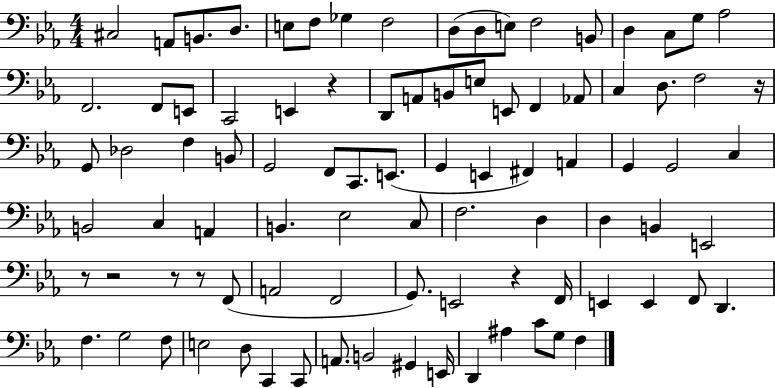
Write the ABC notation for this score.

X:1
T:
M:4/4
L:1/8
K:Eb clef=bass
^C,4 =A,, =B,,3/2 D,3/2 | =E, F, _G,2 F,4 | (D, D, =E,) F,4 =B,, | D,2 C, G, A,4 |
F,,6 F,, =E,, | C,,4 =E,,2 z2 | D,, =A,, =B,, =E, =E,, F,,2 _A,, | C,2 D,3/2 F,4 z/2 |
G,, _D,4 F,2 =B,, | G,,4 F,, C,,3/2 (=E,,3/2 | G,,2 =E,,2 ^F,,2) =A,,2 | G,,2 G,,4 C,2 |
=B,,4 C,2 =A,,2 | =B,,3 E,4 C, | F,6 D,2 | D,2 =B,,2 =E,,4 |
z z4 z z (F,, | =A,,4 F,,4 | G,,3/2) =E,,4 z2 F,,/2 | =E,,2 =E,,2 F,, D,,3 |
F,3 G,4 F, | =E,4 D, C,,2 C,, | =A,,3/2 =B,,4 ^G,,2 =E,,/2 | D,,2 ^A,2 C G, F,2 |]